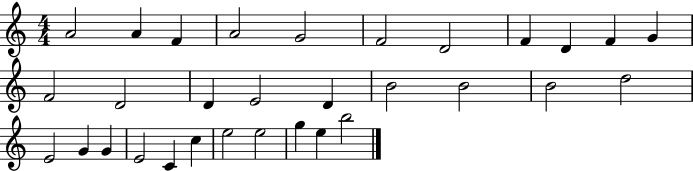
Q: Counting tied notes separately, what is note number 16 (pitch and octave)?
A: D4